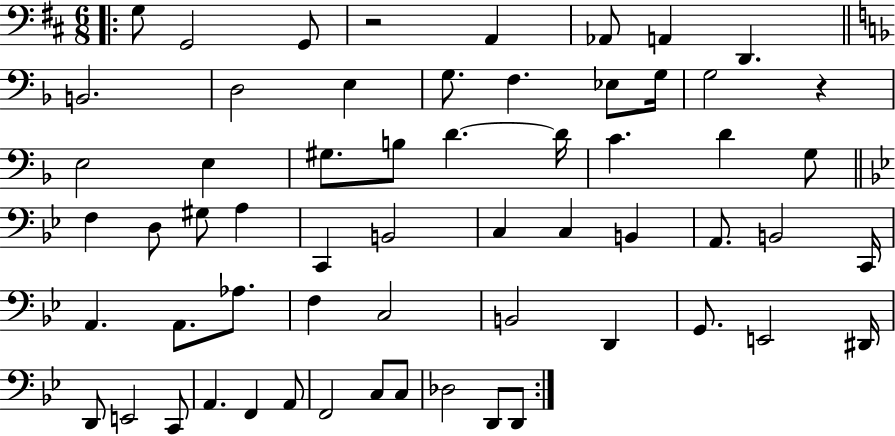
G3/e G2/h G2/e R/h A2/q Ab2/e A2/q D2/q. B2/h. D3/h E3/q G3/e. F3/q. Eb3/e G3/s G3/h R/q E3/h E3/q G#3/e. B3/e D4/q. D4/s C4/q. D4/q G3/e F3/q D3/e G#3/e A3/q C2/q B2/h C3/q C3/q B2/q A2/e. B2/h C2/s A2/q. A2/e. Ab3/e. F3/q C3/h B2/h D2/q G2/e. E2/h D#2/s D2/e E2/h C2/e A2/q. F2/q A2/e F2/h C3/e C3/e Db3/h D2/e D2/e